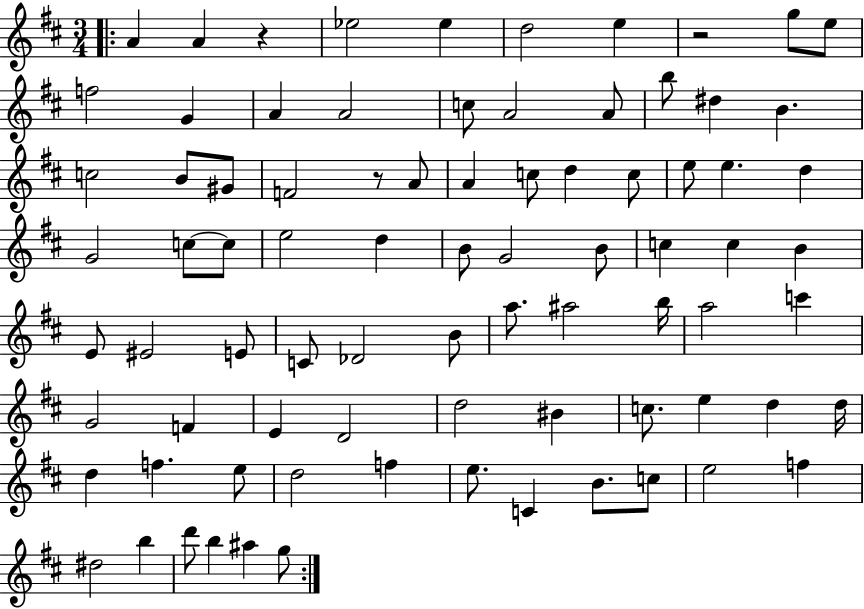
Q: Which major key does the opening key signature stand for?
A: D major